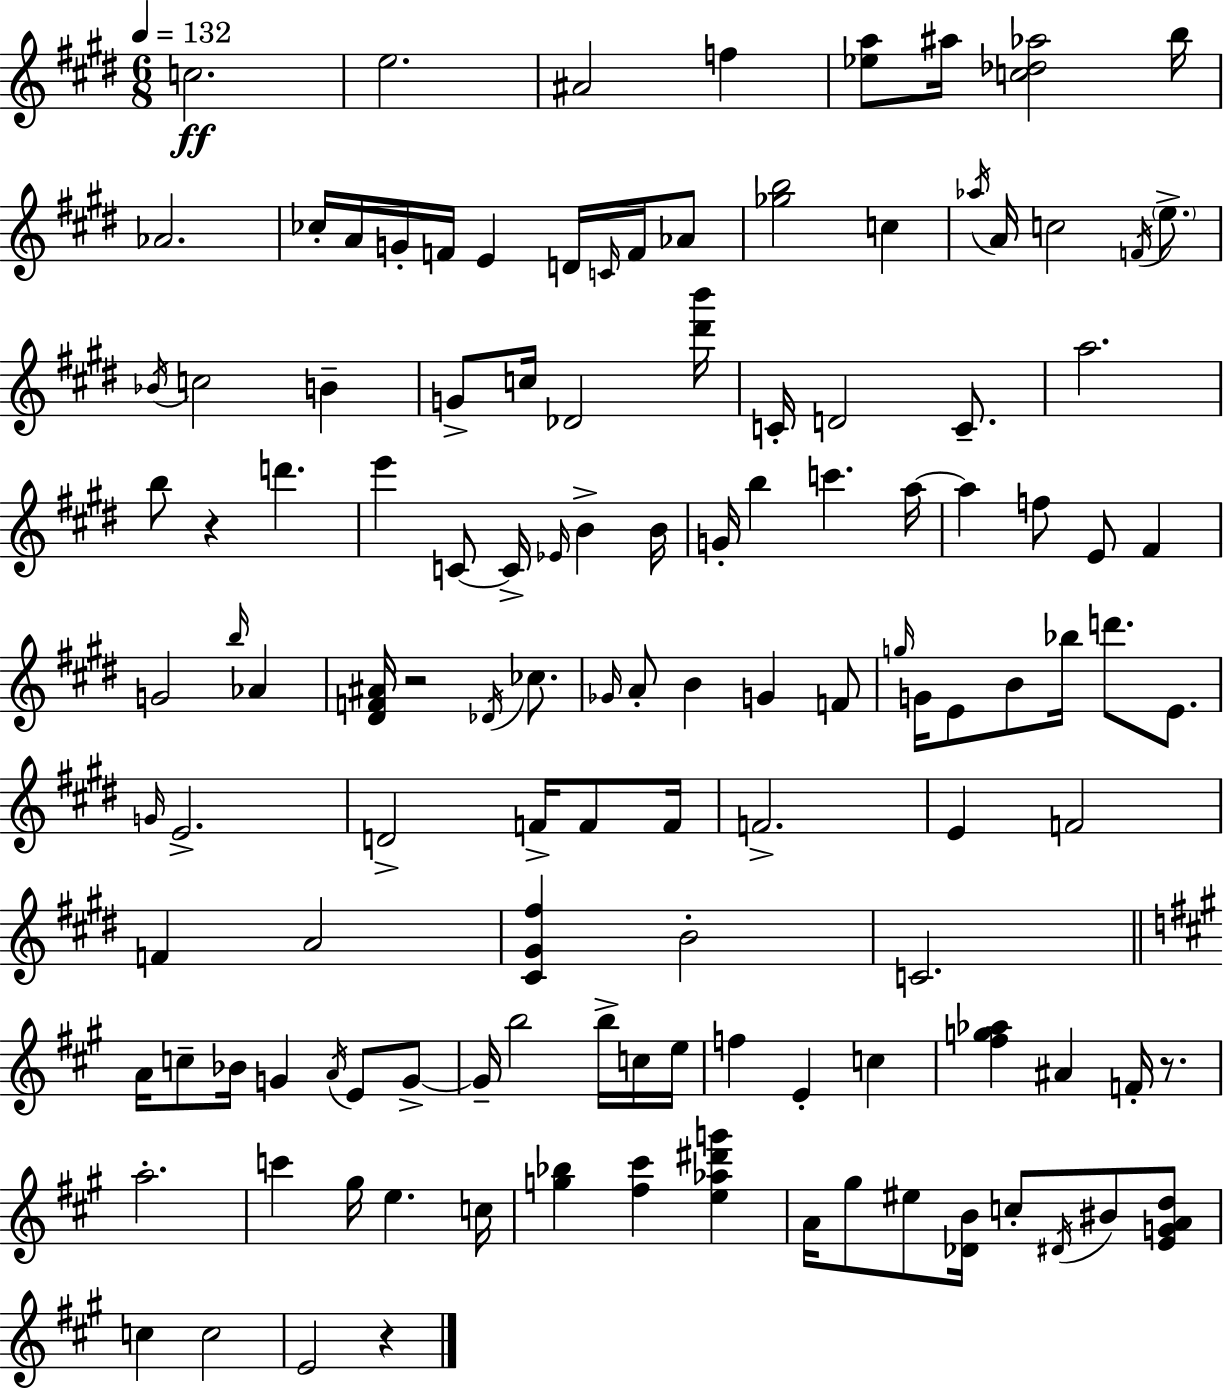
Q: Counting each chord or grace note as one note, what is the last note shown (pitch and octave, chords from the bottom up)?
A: E4